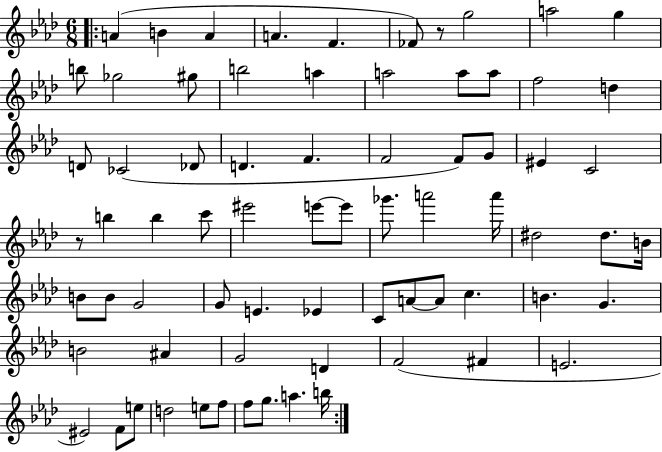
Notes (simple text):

A4/q B4/q A4/q A4/q. F4/q. Fb4/e R/e G5/h A5/h G5/q B5/e Gb5/h G#5/e B5/h A5/q A5/h A5/e A5/e F5/h D5/q D4/e Cb4/h Db4/e D4/q. F4/q. F4/h F4/e G4/e E#4/q C4/h R/e B5/q B5/q C6/e E#6/h E6/e E6/e Gb6/e. A6/h A6/s D#5/h D#5/e. B4/s B4/e B4/e G4/h G4/e E4/q. Eb4/q C4/e A4/e A4/e C5/q. B4/q. G4/q. B4/h A#4/q G4/h D4/q F4/h F#4/q E4/h. E#4/h F4/e E5/e D5/h E5/e F5/e F5/e G5/e. A5/q. B5/s